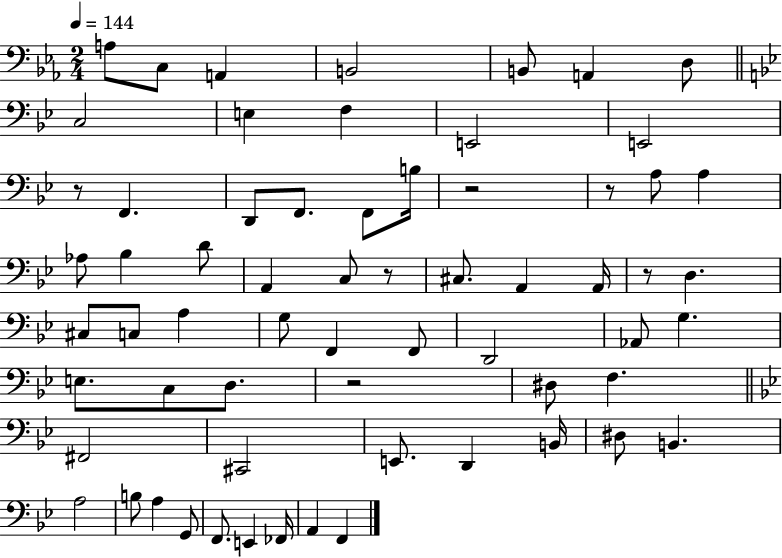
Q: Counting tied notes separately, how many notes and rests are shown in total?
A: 64